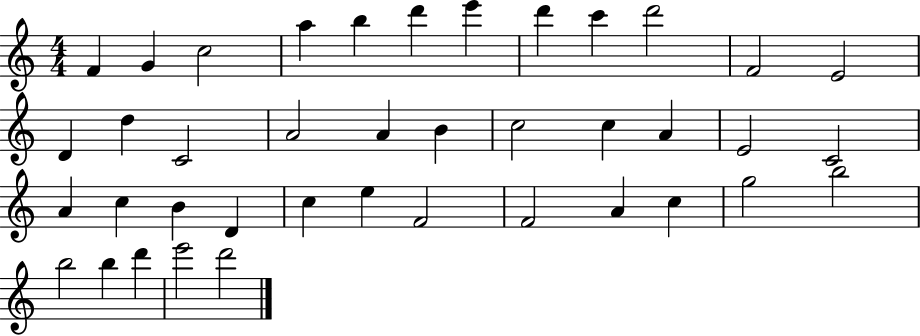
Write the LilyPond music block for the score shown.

{
  \clef treble
  \numericTimeSignature
  \time 4/4
  \key c \major
  f'4 g'4 c''2 | a''4 b''4 d'''4 e'''4 | d'''4 c'''4 d'''2 | f'2 e'2 | \break d'4 d''4 c'2 | a'2 a'4 b'4 | c''2 c''4 a'4 | e'2 c'2 | \break a'4 c''4 b'4 d'4 | c''4 e''4 f'2 | f'2 a'4 c''4 | g''2 b''2 | \break b''2 b''4 d'''4 | e'''2 d'''2 | \bar "|."
}